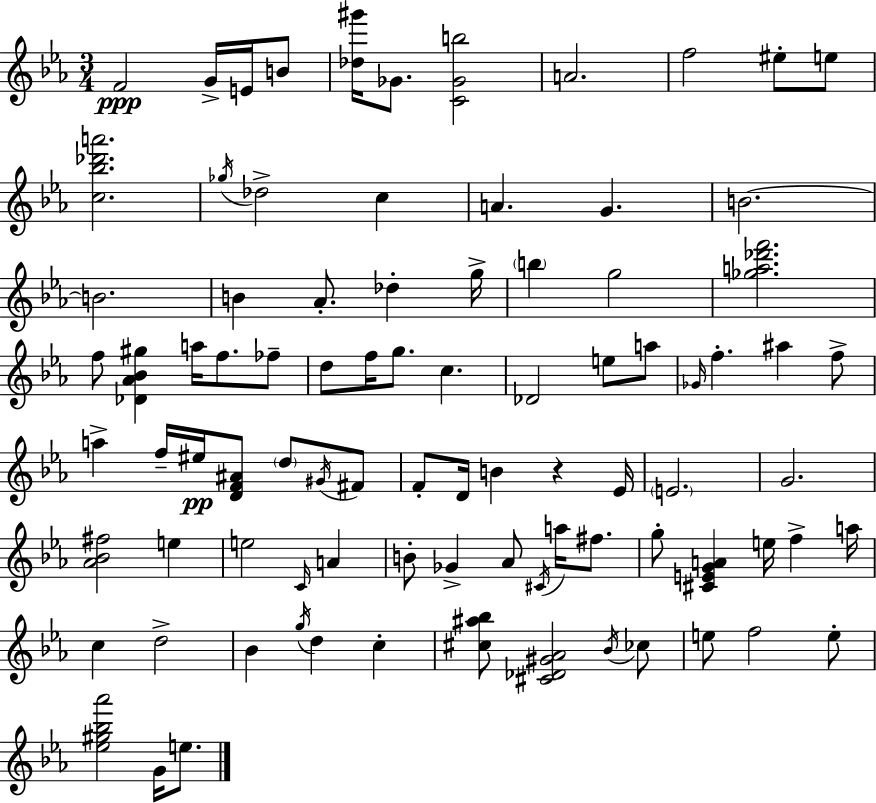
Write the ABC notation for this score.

X:1
T:
M:3/4
L:1/8
K:Cm
!ppp!F4 !accent!G/2 =E/2 =B | [_d^g']/2 _G3/2 [C_G=b]4 | =A6 | f4 .^e =e |
[cb_d'=a']6 | {/_g/2} !accent!_d4 c2 | =A3 G3 | =B6- |
=B6 | =B2 .A3/2 ._d2 !accent!g/2 | =b2 g4 | [_g=a_d'f']6 |
f [_DAB^g]2 =a/2 f3/2 !tenuto!_f | d f/2 g3/2 c3 | _D4 =e =a | {_G/2} .f3 ^a2 !accent!f |
!accent!=a2 !tenuto!f/2 !pp!^e/2 [DF^A] d {/^G/2} ^F | .F D/2 =B2 z2 E/2 | =E6 | G6 |
[AB^f]4 =e2 | =e4 {C/2} =A2 | .=B !accent!_G2 A {/^C/2} =a/2 ^f3/2 | .g [^C=EG=A]2 =e/2 !accent!f2 =a/2 |
c2 !accent!d4 | B2 {/g/2} d2 .c2 | [^c^ab] [^C_D^G_A]4 {/B/2} _c | =e f4 .=e |
[e^gba']4 =G/2 =e3/2 |]